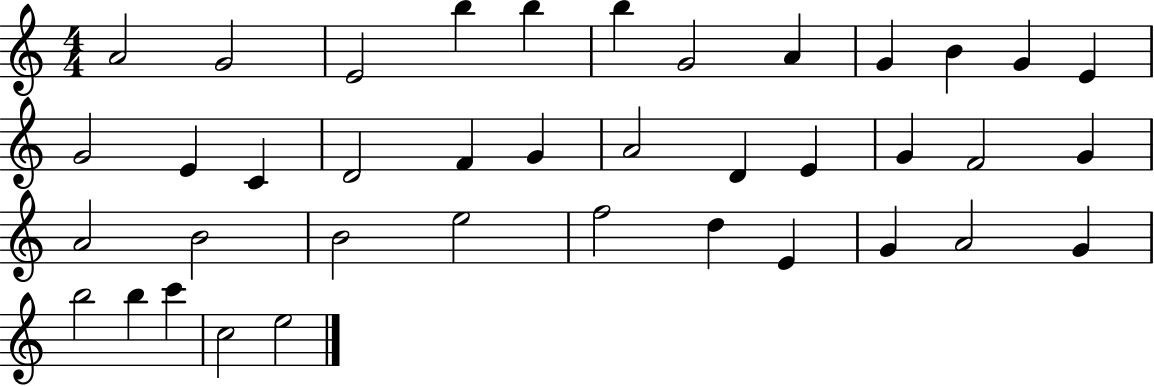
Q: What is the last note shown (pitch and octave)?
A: E5